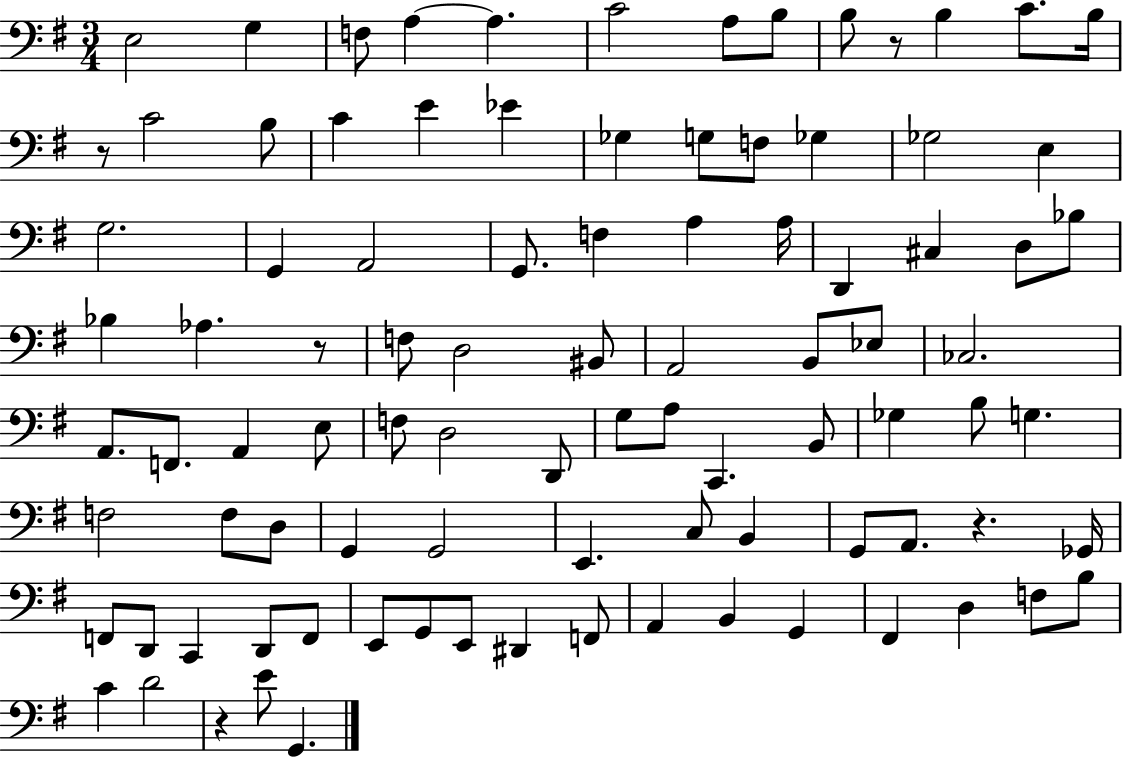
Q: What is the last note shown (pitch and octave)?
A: G2